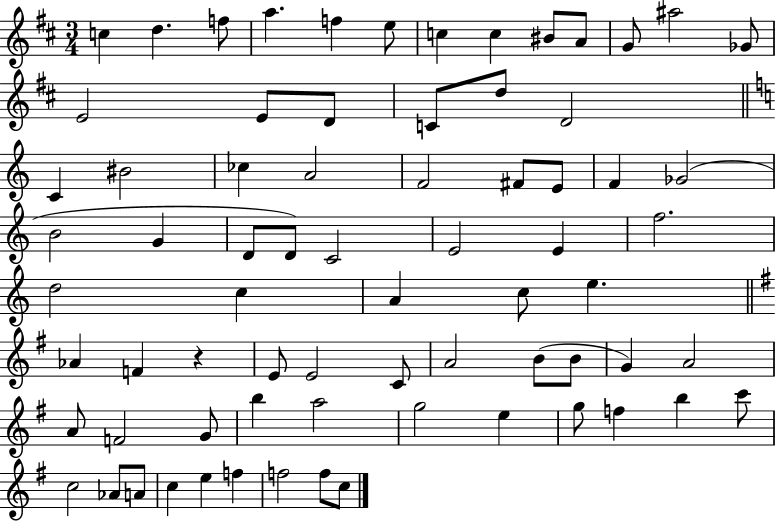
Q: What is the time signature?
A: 3/4